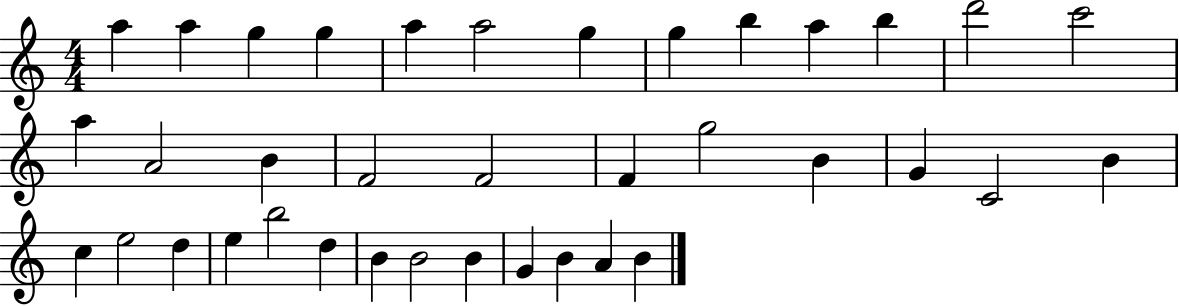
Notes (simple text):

A5/q A5/q G5/q G5/q A5/q A5/h G5/q G5/q B5/q A5/q B5/q D6/h C6/h A5/q A4/h B4/q F4/h F4/h F4/q G5/h B4/q G4/q C4/h B4/q C5/q E5/h D5/q E5/q B5/h D5/q B4/q B4/h B4/q G4/q B4/q A4/q B4/q